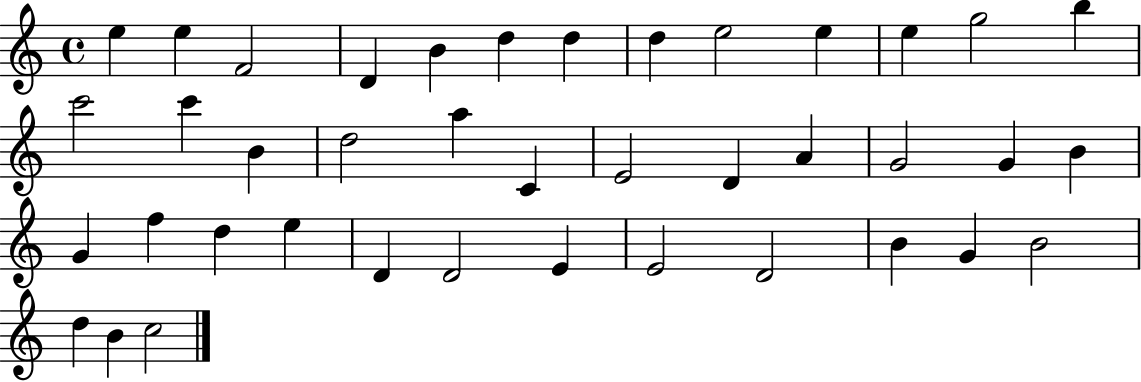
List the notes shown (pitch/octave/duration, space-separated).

E5/q E5/q F4/h D4/q B4/q D5/q D5/q D5/q E5/h E5/q E5/q G5/h B5/q C6/h C6/q B4/q D5/h A5/q C4/q E4/h D4/q A4/q G4/h G4/q B4/q G4/q F5/q D5/q E5/q D4/q D4/h E4/q E4/h D4/h B4/q G4/q B4/h D5/q B4/q C5/h